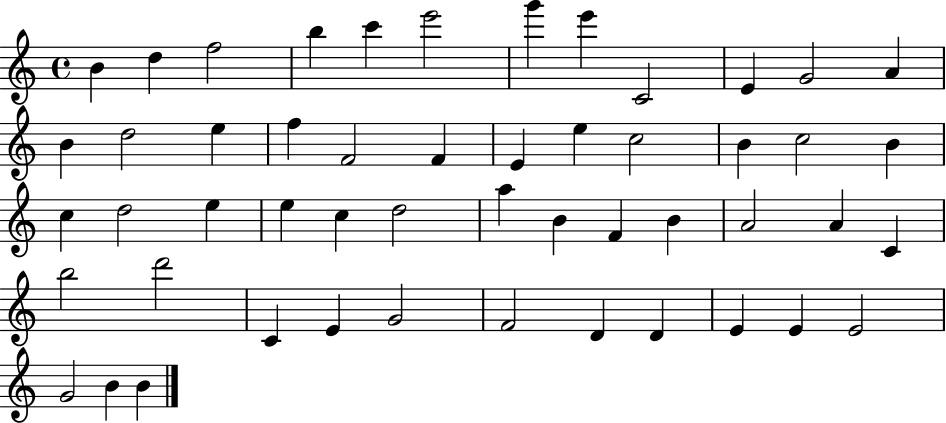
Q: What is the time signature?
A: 4/4